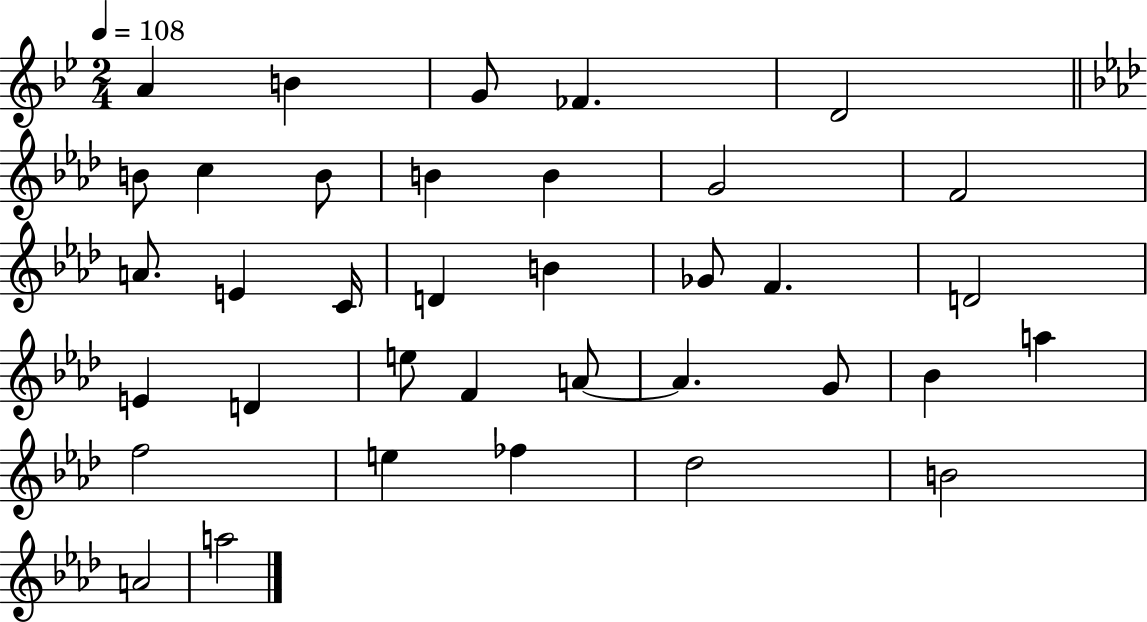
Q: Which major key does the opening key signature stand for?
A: Bb major